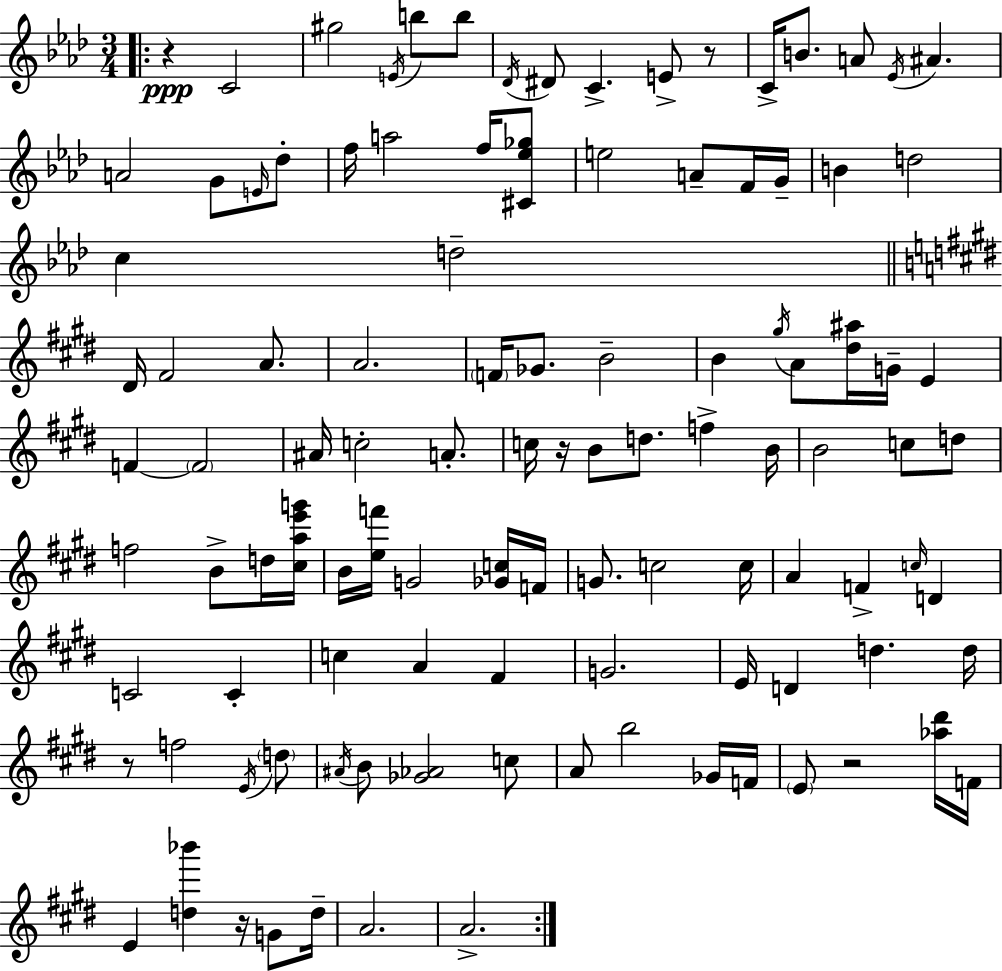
X:1
T:
M:3/4
L:1/8
K:Fm
|: !ppp!z2 C4 | ^g4 {/=E/2} =b =b | {/D/2} ^D !accent!C3 !accent!=E z | !accent!C/2 =B3/2 =A {/E/2} ^A3 |
=A4 G {=E/2} .d | f/2 =a4 f/2 [^Ce_g] | =e4 !tenuto!=A F/2 !tenuto!G/2 | =B2 =d4 |
c2 !tenuto!=d4 ||
K:E
D/2 F4 A3/2 | A6 | =F/2 _G3/2 !tenuto!B4 | B2 {/g/2} A [d^a]/2 !tenuto!=G/2 E2 |
=F2- =F4 | ^A/2 .=c4 .=A3/2 | =c/2 z/2 B =d3/2 !accent!=f2 B/2 | B4 =c =d |
=f4 !accent!B =d/2 [cae'=g']/2 | B/2 [e=f']/2 =G4 [_G=c]/2 =F/2 | =G3/2 =c4 =c/2 | A2 !accent!=F2 {=c/2} =D2 |
=C4 .=C2 | =c2 A2 F2 | =G6 | E/2 =D2 =d3 =d/2 |
z =f4 {/E/2} =d | {/^A/2} B [_G_A]4 =c | A b4 _G/2 =F/2 | E z4 [_ad']/2 =F/2 |
E2 [=d_b']2 z/2 =G !tenuto!=d/2 | A6 | !accent!A6 :|